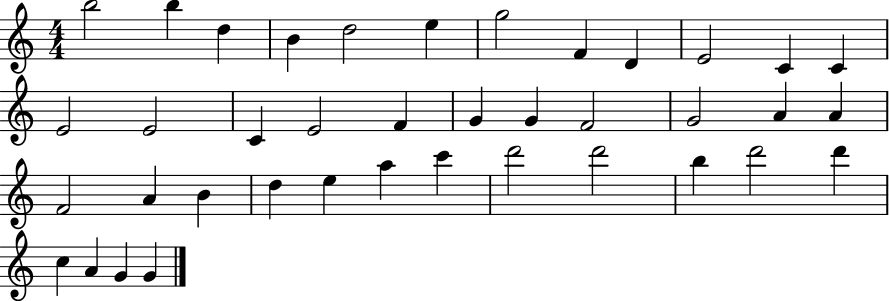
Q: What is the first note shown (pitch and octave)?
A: B5